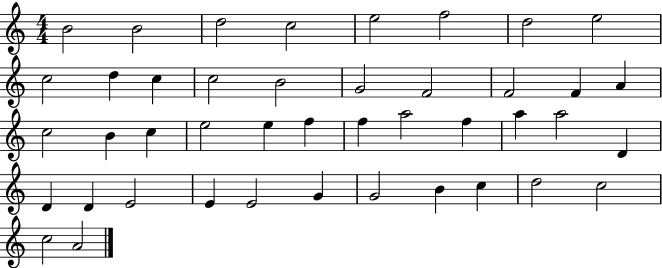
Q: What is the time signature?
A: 4/4